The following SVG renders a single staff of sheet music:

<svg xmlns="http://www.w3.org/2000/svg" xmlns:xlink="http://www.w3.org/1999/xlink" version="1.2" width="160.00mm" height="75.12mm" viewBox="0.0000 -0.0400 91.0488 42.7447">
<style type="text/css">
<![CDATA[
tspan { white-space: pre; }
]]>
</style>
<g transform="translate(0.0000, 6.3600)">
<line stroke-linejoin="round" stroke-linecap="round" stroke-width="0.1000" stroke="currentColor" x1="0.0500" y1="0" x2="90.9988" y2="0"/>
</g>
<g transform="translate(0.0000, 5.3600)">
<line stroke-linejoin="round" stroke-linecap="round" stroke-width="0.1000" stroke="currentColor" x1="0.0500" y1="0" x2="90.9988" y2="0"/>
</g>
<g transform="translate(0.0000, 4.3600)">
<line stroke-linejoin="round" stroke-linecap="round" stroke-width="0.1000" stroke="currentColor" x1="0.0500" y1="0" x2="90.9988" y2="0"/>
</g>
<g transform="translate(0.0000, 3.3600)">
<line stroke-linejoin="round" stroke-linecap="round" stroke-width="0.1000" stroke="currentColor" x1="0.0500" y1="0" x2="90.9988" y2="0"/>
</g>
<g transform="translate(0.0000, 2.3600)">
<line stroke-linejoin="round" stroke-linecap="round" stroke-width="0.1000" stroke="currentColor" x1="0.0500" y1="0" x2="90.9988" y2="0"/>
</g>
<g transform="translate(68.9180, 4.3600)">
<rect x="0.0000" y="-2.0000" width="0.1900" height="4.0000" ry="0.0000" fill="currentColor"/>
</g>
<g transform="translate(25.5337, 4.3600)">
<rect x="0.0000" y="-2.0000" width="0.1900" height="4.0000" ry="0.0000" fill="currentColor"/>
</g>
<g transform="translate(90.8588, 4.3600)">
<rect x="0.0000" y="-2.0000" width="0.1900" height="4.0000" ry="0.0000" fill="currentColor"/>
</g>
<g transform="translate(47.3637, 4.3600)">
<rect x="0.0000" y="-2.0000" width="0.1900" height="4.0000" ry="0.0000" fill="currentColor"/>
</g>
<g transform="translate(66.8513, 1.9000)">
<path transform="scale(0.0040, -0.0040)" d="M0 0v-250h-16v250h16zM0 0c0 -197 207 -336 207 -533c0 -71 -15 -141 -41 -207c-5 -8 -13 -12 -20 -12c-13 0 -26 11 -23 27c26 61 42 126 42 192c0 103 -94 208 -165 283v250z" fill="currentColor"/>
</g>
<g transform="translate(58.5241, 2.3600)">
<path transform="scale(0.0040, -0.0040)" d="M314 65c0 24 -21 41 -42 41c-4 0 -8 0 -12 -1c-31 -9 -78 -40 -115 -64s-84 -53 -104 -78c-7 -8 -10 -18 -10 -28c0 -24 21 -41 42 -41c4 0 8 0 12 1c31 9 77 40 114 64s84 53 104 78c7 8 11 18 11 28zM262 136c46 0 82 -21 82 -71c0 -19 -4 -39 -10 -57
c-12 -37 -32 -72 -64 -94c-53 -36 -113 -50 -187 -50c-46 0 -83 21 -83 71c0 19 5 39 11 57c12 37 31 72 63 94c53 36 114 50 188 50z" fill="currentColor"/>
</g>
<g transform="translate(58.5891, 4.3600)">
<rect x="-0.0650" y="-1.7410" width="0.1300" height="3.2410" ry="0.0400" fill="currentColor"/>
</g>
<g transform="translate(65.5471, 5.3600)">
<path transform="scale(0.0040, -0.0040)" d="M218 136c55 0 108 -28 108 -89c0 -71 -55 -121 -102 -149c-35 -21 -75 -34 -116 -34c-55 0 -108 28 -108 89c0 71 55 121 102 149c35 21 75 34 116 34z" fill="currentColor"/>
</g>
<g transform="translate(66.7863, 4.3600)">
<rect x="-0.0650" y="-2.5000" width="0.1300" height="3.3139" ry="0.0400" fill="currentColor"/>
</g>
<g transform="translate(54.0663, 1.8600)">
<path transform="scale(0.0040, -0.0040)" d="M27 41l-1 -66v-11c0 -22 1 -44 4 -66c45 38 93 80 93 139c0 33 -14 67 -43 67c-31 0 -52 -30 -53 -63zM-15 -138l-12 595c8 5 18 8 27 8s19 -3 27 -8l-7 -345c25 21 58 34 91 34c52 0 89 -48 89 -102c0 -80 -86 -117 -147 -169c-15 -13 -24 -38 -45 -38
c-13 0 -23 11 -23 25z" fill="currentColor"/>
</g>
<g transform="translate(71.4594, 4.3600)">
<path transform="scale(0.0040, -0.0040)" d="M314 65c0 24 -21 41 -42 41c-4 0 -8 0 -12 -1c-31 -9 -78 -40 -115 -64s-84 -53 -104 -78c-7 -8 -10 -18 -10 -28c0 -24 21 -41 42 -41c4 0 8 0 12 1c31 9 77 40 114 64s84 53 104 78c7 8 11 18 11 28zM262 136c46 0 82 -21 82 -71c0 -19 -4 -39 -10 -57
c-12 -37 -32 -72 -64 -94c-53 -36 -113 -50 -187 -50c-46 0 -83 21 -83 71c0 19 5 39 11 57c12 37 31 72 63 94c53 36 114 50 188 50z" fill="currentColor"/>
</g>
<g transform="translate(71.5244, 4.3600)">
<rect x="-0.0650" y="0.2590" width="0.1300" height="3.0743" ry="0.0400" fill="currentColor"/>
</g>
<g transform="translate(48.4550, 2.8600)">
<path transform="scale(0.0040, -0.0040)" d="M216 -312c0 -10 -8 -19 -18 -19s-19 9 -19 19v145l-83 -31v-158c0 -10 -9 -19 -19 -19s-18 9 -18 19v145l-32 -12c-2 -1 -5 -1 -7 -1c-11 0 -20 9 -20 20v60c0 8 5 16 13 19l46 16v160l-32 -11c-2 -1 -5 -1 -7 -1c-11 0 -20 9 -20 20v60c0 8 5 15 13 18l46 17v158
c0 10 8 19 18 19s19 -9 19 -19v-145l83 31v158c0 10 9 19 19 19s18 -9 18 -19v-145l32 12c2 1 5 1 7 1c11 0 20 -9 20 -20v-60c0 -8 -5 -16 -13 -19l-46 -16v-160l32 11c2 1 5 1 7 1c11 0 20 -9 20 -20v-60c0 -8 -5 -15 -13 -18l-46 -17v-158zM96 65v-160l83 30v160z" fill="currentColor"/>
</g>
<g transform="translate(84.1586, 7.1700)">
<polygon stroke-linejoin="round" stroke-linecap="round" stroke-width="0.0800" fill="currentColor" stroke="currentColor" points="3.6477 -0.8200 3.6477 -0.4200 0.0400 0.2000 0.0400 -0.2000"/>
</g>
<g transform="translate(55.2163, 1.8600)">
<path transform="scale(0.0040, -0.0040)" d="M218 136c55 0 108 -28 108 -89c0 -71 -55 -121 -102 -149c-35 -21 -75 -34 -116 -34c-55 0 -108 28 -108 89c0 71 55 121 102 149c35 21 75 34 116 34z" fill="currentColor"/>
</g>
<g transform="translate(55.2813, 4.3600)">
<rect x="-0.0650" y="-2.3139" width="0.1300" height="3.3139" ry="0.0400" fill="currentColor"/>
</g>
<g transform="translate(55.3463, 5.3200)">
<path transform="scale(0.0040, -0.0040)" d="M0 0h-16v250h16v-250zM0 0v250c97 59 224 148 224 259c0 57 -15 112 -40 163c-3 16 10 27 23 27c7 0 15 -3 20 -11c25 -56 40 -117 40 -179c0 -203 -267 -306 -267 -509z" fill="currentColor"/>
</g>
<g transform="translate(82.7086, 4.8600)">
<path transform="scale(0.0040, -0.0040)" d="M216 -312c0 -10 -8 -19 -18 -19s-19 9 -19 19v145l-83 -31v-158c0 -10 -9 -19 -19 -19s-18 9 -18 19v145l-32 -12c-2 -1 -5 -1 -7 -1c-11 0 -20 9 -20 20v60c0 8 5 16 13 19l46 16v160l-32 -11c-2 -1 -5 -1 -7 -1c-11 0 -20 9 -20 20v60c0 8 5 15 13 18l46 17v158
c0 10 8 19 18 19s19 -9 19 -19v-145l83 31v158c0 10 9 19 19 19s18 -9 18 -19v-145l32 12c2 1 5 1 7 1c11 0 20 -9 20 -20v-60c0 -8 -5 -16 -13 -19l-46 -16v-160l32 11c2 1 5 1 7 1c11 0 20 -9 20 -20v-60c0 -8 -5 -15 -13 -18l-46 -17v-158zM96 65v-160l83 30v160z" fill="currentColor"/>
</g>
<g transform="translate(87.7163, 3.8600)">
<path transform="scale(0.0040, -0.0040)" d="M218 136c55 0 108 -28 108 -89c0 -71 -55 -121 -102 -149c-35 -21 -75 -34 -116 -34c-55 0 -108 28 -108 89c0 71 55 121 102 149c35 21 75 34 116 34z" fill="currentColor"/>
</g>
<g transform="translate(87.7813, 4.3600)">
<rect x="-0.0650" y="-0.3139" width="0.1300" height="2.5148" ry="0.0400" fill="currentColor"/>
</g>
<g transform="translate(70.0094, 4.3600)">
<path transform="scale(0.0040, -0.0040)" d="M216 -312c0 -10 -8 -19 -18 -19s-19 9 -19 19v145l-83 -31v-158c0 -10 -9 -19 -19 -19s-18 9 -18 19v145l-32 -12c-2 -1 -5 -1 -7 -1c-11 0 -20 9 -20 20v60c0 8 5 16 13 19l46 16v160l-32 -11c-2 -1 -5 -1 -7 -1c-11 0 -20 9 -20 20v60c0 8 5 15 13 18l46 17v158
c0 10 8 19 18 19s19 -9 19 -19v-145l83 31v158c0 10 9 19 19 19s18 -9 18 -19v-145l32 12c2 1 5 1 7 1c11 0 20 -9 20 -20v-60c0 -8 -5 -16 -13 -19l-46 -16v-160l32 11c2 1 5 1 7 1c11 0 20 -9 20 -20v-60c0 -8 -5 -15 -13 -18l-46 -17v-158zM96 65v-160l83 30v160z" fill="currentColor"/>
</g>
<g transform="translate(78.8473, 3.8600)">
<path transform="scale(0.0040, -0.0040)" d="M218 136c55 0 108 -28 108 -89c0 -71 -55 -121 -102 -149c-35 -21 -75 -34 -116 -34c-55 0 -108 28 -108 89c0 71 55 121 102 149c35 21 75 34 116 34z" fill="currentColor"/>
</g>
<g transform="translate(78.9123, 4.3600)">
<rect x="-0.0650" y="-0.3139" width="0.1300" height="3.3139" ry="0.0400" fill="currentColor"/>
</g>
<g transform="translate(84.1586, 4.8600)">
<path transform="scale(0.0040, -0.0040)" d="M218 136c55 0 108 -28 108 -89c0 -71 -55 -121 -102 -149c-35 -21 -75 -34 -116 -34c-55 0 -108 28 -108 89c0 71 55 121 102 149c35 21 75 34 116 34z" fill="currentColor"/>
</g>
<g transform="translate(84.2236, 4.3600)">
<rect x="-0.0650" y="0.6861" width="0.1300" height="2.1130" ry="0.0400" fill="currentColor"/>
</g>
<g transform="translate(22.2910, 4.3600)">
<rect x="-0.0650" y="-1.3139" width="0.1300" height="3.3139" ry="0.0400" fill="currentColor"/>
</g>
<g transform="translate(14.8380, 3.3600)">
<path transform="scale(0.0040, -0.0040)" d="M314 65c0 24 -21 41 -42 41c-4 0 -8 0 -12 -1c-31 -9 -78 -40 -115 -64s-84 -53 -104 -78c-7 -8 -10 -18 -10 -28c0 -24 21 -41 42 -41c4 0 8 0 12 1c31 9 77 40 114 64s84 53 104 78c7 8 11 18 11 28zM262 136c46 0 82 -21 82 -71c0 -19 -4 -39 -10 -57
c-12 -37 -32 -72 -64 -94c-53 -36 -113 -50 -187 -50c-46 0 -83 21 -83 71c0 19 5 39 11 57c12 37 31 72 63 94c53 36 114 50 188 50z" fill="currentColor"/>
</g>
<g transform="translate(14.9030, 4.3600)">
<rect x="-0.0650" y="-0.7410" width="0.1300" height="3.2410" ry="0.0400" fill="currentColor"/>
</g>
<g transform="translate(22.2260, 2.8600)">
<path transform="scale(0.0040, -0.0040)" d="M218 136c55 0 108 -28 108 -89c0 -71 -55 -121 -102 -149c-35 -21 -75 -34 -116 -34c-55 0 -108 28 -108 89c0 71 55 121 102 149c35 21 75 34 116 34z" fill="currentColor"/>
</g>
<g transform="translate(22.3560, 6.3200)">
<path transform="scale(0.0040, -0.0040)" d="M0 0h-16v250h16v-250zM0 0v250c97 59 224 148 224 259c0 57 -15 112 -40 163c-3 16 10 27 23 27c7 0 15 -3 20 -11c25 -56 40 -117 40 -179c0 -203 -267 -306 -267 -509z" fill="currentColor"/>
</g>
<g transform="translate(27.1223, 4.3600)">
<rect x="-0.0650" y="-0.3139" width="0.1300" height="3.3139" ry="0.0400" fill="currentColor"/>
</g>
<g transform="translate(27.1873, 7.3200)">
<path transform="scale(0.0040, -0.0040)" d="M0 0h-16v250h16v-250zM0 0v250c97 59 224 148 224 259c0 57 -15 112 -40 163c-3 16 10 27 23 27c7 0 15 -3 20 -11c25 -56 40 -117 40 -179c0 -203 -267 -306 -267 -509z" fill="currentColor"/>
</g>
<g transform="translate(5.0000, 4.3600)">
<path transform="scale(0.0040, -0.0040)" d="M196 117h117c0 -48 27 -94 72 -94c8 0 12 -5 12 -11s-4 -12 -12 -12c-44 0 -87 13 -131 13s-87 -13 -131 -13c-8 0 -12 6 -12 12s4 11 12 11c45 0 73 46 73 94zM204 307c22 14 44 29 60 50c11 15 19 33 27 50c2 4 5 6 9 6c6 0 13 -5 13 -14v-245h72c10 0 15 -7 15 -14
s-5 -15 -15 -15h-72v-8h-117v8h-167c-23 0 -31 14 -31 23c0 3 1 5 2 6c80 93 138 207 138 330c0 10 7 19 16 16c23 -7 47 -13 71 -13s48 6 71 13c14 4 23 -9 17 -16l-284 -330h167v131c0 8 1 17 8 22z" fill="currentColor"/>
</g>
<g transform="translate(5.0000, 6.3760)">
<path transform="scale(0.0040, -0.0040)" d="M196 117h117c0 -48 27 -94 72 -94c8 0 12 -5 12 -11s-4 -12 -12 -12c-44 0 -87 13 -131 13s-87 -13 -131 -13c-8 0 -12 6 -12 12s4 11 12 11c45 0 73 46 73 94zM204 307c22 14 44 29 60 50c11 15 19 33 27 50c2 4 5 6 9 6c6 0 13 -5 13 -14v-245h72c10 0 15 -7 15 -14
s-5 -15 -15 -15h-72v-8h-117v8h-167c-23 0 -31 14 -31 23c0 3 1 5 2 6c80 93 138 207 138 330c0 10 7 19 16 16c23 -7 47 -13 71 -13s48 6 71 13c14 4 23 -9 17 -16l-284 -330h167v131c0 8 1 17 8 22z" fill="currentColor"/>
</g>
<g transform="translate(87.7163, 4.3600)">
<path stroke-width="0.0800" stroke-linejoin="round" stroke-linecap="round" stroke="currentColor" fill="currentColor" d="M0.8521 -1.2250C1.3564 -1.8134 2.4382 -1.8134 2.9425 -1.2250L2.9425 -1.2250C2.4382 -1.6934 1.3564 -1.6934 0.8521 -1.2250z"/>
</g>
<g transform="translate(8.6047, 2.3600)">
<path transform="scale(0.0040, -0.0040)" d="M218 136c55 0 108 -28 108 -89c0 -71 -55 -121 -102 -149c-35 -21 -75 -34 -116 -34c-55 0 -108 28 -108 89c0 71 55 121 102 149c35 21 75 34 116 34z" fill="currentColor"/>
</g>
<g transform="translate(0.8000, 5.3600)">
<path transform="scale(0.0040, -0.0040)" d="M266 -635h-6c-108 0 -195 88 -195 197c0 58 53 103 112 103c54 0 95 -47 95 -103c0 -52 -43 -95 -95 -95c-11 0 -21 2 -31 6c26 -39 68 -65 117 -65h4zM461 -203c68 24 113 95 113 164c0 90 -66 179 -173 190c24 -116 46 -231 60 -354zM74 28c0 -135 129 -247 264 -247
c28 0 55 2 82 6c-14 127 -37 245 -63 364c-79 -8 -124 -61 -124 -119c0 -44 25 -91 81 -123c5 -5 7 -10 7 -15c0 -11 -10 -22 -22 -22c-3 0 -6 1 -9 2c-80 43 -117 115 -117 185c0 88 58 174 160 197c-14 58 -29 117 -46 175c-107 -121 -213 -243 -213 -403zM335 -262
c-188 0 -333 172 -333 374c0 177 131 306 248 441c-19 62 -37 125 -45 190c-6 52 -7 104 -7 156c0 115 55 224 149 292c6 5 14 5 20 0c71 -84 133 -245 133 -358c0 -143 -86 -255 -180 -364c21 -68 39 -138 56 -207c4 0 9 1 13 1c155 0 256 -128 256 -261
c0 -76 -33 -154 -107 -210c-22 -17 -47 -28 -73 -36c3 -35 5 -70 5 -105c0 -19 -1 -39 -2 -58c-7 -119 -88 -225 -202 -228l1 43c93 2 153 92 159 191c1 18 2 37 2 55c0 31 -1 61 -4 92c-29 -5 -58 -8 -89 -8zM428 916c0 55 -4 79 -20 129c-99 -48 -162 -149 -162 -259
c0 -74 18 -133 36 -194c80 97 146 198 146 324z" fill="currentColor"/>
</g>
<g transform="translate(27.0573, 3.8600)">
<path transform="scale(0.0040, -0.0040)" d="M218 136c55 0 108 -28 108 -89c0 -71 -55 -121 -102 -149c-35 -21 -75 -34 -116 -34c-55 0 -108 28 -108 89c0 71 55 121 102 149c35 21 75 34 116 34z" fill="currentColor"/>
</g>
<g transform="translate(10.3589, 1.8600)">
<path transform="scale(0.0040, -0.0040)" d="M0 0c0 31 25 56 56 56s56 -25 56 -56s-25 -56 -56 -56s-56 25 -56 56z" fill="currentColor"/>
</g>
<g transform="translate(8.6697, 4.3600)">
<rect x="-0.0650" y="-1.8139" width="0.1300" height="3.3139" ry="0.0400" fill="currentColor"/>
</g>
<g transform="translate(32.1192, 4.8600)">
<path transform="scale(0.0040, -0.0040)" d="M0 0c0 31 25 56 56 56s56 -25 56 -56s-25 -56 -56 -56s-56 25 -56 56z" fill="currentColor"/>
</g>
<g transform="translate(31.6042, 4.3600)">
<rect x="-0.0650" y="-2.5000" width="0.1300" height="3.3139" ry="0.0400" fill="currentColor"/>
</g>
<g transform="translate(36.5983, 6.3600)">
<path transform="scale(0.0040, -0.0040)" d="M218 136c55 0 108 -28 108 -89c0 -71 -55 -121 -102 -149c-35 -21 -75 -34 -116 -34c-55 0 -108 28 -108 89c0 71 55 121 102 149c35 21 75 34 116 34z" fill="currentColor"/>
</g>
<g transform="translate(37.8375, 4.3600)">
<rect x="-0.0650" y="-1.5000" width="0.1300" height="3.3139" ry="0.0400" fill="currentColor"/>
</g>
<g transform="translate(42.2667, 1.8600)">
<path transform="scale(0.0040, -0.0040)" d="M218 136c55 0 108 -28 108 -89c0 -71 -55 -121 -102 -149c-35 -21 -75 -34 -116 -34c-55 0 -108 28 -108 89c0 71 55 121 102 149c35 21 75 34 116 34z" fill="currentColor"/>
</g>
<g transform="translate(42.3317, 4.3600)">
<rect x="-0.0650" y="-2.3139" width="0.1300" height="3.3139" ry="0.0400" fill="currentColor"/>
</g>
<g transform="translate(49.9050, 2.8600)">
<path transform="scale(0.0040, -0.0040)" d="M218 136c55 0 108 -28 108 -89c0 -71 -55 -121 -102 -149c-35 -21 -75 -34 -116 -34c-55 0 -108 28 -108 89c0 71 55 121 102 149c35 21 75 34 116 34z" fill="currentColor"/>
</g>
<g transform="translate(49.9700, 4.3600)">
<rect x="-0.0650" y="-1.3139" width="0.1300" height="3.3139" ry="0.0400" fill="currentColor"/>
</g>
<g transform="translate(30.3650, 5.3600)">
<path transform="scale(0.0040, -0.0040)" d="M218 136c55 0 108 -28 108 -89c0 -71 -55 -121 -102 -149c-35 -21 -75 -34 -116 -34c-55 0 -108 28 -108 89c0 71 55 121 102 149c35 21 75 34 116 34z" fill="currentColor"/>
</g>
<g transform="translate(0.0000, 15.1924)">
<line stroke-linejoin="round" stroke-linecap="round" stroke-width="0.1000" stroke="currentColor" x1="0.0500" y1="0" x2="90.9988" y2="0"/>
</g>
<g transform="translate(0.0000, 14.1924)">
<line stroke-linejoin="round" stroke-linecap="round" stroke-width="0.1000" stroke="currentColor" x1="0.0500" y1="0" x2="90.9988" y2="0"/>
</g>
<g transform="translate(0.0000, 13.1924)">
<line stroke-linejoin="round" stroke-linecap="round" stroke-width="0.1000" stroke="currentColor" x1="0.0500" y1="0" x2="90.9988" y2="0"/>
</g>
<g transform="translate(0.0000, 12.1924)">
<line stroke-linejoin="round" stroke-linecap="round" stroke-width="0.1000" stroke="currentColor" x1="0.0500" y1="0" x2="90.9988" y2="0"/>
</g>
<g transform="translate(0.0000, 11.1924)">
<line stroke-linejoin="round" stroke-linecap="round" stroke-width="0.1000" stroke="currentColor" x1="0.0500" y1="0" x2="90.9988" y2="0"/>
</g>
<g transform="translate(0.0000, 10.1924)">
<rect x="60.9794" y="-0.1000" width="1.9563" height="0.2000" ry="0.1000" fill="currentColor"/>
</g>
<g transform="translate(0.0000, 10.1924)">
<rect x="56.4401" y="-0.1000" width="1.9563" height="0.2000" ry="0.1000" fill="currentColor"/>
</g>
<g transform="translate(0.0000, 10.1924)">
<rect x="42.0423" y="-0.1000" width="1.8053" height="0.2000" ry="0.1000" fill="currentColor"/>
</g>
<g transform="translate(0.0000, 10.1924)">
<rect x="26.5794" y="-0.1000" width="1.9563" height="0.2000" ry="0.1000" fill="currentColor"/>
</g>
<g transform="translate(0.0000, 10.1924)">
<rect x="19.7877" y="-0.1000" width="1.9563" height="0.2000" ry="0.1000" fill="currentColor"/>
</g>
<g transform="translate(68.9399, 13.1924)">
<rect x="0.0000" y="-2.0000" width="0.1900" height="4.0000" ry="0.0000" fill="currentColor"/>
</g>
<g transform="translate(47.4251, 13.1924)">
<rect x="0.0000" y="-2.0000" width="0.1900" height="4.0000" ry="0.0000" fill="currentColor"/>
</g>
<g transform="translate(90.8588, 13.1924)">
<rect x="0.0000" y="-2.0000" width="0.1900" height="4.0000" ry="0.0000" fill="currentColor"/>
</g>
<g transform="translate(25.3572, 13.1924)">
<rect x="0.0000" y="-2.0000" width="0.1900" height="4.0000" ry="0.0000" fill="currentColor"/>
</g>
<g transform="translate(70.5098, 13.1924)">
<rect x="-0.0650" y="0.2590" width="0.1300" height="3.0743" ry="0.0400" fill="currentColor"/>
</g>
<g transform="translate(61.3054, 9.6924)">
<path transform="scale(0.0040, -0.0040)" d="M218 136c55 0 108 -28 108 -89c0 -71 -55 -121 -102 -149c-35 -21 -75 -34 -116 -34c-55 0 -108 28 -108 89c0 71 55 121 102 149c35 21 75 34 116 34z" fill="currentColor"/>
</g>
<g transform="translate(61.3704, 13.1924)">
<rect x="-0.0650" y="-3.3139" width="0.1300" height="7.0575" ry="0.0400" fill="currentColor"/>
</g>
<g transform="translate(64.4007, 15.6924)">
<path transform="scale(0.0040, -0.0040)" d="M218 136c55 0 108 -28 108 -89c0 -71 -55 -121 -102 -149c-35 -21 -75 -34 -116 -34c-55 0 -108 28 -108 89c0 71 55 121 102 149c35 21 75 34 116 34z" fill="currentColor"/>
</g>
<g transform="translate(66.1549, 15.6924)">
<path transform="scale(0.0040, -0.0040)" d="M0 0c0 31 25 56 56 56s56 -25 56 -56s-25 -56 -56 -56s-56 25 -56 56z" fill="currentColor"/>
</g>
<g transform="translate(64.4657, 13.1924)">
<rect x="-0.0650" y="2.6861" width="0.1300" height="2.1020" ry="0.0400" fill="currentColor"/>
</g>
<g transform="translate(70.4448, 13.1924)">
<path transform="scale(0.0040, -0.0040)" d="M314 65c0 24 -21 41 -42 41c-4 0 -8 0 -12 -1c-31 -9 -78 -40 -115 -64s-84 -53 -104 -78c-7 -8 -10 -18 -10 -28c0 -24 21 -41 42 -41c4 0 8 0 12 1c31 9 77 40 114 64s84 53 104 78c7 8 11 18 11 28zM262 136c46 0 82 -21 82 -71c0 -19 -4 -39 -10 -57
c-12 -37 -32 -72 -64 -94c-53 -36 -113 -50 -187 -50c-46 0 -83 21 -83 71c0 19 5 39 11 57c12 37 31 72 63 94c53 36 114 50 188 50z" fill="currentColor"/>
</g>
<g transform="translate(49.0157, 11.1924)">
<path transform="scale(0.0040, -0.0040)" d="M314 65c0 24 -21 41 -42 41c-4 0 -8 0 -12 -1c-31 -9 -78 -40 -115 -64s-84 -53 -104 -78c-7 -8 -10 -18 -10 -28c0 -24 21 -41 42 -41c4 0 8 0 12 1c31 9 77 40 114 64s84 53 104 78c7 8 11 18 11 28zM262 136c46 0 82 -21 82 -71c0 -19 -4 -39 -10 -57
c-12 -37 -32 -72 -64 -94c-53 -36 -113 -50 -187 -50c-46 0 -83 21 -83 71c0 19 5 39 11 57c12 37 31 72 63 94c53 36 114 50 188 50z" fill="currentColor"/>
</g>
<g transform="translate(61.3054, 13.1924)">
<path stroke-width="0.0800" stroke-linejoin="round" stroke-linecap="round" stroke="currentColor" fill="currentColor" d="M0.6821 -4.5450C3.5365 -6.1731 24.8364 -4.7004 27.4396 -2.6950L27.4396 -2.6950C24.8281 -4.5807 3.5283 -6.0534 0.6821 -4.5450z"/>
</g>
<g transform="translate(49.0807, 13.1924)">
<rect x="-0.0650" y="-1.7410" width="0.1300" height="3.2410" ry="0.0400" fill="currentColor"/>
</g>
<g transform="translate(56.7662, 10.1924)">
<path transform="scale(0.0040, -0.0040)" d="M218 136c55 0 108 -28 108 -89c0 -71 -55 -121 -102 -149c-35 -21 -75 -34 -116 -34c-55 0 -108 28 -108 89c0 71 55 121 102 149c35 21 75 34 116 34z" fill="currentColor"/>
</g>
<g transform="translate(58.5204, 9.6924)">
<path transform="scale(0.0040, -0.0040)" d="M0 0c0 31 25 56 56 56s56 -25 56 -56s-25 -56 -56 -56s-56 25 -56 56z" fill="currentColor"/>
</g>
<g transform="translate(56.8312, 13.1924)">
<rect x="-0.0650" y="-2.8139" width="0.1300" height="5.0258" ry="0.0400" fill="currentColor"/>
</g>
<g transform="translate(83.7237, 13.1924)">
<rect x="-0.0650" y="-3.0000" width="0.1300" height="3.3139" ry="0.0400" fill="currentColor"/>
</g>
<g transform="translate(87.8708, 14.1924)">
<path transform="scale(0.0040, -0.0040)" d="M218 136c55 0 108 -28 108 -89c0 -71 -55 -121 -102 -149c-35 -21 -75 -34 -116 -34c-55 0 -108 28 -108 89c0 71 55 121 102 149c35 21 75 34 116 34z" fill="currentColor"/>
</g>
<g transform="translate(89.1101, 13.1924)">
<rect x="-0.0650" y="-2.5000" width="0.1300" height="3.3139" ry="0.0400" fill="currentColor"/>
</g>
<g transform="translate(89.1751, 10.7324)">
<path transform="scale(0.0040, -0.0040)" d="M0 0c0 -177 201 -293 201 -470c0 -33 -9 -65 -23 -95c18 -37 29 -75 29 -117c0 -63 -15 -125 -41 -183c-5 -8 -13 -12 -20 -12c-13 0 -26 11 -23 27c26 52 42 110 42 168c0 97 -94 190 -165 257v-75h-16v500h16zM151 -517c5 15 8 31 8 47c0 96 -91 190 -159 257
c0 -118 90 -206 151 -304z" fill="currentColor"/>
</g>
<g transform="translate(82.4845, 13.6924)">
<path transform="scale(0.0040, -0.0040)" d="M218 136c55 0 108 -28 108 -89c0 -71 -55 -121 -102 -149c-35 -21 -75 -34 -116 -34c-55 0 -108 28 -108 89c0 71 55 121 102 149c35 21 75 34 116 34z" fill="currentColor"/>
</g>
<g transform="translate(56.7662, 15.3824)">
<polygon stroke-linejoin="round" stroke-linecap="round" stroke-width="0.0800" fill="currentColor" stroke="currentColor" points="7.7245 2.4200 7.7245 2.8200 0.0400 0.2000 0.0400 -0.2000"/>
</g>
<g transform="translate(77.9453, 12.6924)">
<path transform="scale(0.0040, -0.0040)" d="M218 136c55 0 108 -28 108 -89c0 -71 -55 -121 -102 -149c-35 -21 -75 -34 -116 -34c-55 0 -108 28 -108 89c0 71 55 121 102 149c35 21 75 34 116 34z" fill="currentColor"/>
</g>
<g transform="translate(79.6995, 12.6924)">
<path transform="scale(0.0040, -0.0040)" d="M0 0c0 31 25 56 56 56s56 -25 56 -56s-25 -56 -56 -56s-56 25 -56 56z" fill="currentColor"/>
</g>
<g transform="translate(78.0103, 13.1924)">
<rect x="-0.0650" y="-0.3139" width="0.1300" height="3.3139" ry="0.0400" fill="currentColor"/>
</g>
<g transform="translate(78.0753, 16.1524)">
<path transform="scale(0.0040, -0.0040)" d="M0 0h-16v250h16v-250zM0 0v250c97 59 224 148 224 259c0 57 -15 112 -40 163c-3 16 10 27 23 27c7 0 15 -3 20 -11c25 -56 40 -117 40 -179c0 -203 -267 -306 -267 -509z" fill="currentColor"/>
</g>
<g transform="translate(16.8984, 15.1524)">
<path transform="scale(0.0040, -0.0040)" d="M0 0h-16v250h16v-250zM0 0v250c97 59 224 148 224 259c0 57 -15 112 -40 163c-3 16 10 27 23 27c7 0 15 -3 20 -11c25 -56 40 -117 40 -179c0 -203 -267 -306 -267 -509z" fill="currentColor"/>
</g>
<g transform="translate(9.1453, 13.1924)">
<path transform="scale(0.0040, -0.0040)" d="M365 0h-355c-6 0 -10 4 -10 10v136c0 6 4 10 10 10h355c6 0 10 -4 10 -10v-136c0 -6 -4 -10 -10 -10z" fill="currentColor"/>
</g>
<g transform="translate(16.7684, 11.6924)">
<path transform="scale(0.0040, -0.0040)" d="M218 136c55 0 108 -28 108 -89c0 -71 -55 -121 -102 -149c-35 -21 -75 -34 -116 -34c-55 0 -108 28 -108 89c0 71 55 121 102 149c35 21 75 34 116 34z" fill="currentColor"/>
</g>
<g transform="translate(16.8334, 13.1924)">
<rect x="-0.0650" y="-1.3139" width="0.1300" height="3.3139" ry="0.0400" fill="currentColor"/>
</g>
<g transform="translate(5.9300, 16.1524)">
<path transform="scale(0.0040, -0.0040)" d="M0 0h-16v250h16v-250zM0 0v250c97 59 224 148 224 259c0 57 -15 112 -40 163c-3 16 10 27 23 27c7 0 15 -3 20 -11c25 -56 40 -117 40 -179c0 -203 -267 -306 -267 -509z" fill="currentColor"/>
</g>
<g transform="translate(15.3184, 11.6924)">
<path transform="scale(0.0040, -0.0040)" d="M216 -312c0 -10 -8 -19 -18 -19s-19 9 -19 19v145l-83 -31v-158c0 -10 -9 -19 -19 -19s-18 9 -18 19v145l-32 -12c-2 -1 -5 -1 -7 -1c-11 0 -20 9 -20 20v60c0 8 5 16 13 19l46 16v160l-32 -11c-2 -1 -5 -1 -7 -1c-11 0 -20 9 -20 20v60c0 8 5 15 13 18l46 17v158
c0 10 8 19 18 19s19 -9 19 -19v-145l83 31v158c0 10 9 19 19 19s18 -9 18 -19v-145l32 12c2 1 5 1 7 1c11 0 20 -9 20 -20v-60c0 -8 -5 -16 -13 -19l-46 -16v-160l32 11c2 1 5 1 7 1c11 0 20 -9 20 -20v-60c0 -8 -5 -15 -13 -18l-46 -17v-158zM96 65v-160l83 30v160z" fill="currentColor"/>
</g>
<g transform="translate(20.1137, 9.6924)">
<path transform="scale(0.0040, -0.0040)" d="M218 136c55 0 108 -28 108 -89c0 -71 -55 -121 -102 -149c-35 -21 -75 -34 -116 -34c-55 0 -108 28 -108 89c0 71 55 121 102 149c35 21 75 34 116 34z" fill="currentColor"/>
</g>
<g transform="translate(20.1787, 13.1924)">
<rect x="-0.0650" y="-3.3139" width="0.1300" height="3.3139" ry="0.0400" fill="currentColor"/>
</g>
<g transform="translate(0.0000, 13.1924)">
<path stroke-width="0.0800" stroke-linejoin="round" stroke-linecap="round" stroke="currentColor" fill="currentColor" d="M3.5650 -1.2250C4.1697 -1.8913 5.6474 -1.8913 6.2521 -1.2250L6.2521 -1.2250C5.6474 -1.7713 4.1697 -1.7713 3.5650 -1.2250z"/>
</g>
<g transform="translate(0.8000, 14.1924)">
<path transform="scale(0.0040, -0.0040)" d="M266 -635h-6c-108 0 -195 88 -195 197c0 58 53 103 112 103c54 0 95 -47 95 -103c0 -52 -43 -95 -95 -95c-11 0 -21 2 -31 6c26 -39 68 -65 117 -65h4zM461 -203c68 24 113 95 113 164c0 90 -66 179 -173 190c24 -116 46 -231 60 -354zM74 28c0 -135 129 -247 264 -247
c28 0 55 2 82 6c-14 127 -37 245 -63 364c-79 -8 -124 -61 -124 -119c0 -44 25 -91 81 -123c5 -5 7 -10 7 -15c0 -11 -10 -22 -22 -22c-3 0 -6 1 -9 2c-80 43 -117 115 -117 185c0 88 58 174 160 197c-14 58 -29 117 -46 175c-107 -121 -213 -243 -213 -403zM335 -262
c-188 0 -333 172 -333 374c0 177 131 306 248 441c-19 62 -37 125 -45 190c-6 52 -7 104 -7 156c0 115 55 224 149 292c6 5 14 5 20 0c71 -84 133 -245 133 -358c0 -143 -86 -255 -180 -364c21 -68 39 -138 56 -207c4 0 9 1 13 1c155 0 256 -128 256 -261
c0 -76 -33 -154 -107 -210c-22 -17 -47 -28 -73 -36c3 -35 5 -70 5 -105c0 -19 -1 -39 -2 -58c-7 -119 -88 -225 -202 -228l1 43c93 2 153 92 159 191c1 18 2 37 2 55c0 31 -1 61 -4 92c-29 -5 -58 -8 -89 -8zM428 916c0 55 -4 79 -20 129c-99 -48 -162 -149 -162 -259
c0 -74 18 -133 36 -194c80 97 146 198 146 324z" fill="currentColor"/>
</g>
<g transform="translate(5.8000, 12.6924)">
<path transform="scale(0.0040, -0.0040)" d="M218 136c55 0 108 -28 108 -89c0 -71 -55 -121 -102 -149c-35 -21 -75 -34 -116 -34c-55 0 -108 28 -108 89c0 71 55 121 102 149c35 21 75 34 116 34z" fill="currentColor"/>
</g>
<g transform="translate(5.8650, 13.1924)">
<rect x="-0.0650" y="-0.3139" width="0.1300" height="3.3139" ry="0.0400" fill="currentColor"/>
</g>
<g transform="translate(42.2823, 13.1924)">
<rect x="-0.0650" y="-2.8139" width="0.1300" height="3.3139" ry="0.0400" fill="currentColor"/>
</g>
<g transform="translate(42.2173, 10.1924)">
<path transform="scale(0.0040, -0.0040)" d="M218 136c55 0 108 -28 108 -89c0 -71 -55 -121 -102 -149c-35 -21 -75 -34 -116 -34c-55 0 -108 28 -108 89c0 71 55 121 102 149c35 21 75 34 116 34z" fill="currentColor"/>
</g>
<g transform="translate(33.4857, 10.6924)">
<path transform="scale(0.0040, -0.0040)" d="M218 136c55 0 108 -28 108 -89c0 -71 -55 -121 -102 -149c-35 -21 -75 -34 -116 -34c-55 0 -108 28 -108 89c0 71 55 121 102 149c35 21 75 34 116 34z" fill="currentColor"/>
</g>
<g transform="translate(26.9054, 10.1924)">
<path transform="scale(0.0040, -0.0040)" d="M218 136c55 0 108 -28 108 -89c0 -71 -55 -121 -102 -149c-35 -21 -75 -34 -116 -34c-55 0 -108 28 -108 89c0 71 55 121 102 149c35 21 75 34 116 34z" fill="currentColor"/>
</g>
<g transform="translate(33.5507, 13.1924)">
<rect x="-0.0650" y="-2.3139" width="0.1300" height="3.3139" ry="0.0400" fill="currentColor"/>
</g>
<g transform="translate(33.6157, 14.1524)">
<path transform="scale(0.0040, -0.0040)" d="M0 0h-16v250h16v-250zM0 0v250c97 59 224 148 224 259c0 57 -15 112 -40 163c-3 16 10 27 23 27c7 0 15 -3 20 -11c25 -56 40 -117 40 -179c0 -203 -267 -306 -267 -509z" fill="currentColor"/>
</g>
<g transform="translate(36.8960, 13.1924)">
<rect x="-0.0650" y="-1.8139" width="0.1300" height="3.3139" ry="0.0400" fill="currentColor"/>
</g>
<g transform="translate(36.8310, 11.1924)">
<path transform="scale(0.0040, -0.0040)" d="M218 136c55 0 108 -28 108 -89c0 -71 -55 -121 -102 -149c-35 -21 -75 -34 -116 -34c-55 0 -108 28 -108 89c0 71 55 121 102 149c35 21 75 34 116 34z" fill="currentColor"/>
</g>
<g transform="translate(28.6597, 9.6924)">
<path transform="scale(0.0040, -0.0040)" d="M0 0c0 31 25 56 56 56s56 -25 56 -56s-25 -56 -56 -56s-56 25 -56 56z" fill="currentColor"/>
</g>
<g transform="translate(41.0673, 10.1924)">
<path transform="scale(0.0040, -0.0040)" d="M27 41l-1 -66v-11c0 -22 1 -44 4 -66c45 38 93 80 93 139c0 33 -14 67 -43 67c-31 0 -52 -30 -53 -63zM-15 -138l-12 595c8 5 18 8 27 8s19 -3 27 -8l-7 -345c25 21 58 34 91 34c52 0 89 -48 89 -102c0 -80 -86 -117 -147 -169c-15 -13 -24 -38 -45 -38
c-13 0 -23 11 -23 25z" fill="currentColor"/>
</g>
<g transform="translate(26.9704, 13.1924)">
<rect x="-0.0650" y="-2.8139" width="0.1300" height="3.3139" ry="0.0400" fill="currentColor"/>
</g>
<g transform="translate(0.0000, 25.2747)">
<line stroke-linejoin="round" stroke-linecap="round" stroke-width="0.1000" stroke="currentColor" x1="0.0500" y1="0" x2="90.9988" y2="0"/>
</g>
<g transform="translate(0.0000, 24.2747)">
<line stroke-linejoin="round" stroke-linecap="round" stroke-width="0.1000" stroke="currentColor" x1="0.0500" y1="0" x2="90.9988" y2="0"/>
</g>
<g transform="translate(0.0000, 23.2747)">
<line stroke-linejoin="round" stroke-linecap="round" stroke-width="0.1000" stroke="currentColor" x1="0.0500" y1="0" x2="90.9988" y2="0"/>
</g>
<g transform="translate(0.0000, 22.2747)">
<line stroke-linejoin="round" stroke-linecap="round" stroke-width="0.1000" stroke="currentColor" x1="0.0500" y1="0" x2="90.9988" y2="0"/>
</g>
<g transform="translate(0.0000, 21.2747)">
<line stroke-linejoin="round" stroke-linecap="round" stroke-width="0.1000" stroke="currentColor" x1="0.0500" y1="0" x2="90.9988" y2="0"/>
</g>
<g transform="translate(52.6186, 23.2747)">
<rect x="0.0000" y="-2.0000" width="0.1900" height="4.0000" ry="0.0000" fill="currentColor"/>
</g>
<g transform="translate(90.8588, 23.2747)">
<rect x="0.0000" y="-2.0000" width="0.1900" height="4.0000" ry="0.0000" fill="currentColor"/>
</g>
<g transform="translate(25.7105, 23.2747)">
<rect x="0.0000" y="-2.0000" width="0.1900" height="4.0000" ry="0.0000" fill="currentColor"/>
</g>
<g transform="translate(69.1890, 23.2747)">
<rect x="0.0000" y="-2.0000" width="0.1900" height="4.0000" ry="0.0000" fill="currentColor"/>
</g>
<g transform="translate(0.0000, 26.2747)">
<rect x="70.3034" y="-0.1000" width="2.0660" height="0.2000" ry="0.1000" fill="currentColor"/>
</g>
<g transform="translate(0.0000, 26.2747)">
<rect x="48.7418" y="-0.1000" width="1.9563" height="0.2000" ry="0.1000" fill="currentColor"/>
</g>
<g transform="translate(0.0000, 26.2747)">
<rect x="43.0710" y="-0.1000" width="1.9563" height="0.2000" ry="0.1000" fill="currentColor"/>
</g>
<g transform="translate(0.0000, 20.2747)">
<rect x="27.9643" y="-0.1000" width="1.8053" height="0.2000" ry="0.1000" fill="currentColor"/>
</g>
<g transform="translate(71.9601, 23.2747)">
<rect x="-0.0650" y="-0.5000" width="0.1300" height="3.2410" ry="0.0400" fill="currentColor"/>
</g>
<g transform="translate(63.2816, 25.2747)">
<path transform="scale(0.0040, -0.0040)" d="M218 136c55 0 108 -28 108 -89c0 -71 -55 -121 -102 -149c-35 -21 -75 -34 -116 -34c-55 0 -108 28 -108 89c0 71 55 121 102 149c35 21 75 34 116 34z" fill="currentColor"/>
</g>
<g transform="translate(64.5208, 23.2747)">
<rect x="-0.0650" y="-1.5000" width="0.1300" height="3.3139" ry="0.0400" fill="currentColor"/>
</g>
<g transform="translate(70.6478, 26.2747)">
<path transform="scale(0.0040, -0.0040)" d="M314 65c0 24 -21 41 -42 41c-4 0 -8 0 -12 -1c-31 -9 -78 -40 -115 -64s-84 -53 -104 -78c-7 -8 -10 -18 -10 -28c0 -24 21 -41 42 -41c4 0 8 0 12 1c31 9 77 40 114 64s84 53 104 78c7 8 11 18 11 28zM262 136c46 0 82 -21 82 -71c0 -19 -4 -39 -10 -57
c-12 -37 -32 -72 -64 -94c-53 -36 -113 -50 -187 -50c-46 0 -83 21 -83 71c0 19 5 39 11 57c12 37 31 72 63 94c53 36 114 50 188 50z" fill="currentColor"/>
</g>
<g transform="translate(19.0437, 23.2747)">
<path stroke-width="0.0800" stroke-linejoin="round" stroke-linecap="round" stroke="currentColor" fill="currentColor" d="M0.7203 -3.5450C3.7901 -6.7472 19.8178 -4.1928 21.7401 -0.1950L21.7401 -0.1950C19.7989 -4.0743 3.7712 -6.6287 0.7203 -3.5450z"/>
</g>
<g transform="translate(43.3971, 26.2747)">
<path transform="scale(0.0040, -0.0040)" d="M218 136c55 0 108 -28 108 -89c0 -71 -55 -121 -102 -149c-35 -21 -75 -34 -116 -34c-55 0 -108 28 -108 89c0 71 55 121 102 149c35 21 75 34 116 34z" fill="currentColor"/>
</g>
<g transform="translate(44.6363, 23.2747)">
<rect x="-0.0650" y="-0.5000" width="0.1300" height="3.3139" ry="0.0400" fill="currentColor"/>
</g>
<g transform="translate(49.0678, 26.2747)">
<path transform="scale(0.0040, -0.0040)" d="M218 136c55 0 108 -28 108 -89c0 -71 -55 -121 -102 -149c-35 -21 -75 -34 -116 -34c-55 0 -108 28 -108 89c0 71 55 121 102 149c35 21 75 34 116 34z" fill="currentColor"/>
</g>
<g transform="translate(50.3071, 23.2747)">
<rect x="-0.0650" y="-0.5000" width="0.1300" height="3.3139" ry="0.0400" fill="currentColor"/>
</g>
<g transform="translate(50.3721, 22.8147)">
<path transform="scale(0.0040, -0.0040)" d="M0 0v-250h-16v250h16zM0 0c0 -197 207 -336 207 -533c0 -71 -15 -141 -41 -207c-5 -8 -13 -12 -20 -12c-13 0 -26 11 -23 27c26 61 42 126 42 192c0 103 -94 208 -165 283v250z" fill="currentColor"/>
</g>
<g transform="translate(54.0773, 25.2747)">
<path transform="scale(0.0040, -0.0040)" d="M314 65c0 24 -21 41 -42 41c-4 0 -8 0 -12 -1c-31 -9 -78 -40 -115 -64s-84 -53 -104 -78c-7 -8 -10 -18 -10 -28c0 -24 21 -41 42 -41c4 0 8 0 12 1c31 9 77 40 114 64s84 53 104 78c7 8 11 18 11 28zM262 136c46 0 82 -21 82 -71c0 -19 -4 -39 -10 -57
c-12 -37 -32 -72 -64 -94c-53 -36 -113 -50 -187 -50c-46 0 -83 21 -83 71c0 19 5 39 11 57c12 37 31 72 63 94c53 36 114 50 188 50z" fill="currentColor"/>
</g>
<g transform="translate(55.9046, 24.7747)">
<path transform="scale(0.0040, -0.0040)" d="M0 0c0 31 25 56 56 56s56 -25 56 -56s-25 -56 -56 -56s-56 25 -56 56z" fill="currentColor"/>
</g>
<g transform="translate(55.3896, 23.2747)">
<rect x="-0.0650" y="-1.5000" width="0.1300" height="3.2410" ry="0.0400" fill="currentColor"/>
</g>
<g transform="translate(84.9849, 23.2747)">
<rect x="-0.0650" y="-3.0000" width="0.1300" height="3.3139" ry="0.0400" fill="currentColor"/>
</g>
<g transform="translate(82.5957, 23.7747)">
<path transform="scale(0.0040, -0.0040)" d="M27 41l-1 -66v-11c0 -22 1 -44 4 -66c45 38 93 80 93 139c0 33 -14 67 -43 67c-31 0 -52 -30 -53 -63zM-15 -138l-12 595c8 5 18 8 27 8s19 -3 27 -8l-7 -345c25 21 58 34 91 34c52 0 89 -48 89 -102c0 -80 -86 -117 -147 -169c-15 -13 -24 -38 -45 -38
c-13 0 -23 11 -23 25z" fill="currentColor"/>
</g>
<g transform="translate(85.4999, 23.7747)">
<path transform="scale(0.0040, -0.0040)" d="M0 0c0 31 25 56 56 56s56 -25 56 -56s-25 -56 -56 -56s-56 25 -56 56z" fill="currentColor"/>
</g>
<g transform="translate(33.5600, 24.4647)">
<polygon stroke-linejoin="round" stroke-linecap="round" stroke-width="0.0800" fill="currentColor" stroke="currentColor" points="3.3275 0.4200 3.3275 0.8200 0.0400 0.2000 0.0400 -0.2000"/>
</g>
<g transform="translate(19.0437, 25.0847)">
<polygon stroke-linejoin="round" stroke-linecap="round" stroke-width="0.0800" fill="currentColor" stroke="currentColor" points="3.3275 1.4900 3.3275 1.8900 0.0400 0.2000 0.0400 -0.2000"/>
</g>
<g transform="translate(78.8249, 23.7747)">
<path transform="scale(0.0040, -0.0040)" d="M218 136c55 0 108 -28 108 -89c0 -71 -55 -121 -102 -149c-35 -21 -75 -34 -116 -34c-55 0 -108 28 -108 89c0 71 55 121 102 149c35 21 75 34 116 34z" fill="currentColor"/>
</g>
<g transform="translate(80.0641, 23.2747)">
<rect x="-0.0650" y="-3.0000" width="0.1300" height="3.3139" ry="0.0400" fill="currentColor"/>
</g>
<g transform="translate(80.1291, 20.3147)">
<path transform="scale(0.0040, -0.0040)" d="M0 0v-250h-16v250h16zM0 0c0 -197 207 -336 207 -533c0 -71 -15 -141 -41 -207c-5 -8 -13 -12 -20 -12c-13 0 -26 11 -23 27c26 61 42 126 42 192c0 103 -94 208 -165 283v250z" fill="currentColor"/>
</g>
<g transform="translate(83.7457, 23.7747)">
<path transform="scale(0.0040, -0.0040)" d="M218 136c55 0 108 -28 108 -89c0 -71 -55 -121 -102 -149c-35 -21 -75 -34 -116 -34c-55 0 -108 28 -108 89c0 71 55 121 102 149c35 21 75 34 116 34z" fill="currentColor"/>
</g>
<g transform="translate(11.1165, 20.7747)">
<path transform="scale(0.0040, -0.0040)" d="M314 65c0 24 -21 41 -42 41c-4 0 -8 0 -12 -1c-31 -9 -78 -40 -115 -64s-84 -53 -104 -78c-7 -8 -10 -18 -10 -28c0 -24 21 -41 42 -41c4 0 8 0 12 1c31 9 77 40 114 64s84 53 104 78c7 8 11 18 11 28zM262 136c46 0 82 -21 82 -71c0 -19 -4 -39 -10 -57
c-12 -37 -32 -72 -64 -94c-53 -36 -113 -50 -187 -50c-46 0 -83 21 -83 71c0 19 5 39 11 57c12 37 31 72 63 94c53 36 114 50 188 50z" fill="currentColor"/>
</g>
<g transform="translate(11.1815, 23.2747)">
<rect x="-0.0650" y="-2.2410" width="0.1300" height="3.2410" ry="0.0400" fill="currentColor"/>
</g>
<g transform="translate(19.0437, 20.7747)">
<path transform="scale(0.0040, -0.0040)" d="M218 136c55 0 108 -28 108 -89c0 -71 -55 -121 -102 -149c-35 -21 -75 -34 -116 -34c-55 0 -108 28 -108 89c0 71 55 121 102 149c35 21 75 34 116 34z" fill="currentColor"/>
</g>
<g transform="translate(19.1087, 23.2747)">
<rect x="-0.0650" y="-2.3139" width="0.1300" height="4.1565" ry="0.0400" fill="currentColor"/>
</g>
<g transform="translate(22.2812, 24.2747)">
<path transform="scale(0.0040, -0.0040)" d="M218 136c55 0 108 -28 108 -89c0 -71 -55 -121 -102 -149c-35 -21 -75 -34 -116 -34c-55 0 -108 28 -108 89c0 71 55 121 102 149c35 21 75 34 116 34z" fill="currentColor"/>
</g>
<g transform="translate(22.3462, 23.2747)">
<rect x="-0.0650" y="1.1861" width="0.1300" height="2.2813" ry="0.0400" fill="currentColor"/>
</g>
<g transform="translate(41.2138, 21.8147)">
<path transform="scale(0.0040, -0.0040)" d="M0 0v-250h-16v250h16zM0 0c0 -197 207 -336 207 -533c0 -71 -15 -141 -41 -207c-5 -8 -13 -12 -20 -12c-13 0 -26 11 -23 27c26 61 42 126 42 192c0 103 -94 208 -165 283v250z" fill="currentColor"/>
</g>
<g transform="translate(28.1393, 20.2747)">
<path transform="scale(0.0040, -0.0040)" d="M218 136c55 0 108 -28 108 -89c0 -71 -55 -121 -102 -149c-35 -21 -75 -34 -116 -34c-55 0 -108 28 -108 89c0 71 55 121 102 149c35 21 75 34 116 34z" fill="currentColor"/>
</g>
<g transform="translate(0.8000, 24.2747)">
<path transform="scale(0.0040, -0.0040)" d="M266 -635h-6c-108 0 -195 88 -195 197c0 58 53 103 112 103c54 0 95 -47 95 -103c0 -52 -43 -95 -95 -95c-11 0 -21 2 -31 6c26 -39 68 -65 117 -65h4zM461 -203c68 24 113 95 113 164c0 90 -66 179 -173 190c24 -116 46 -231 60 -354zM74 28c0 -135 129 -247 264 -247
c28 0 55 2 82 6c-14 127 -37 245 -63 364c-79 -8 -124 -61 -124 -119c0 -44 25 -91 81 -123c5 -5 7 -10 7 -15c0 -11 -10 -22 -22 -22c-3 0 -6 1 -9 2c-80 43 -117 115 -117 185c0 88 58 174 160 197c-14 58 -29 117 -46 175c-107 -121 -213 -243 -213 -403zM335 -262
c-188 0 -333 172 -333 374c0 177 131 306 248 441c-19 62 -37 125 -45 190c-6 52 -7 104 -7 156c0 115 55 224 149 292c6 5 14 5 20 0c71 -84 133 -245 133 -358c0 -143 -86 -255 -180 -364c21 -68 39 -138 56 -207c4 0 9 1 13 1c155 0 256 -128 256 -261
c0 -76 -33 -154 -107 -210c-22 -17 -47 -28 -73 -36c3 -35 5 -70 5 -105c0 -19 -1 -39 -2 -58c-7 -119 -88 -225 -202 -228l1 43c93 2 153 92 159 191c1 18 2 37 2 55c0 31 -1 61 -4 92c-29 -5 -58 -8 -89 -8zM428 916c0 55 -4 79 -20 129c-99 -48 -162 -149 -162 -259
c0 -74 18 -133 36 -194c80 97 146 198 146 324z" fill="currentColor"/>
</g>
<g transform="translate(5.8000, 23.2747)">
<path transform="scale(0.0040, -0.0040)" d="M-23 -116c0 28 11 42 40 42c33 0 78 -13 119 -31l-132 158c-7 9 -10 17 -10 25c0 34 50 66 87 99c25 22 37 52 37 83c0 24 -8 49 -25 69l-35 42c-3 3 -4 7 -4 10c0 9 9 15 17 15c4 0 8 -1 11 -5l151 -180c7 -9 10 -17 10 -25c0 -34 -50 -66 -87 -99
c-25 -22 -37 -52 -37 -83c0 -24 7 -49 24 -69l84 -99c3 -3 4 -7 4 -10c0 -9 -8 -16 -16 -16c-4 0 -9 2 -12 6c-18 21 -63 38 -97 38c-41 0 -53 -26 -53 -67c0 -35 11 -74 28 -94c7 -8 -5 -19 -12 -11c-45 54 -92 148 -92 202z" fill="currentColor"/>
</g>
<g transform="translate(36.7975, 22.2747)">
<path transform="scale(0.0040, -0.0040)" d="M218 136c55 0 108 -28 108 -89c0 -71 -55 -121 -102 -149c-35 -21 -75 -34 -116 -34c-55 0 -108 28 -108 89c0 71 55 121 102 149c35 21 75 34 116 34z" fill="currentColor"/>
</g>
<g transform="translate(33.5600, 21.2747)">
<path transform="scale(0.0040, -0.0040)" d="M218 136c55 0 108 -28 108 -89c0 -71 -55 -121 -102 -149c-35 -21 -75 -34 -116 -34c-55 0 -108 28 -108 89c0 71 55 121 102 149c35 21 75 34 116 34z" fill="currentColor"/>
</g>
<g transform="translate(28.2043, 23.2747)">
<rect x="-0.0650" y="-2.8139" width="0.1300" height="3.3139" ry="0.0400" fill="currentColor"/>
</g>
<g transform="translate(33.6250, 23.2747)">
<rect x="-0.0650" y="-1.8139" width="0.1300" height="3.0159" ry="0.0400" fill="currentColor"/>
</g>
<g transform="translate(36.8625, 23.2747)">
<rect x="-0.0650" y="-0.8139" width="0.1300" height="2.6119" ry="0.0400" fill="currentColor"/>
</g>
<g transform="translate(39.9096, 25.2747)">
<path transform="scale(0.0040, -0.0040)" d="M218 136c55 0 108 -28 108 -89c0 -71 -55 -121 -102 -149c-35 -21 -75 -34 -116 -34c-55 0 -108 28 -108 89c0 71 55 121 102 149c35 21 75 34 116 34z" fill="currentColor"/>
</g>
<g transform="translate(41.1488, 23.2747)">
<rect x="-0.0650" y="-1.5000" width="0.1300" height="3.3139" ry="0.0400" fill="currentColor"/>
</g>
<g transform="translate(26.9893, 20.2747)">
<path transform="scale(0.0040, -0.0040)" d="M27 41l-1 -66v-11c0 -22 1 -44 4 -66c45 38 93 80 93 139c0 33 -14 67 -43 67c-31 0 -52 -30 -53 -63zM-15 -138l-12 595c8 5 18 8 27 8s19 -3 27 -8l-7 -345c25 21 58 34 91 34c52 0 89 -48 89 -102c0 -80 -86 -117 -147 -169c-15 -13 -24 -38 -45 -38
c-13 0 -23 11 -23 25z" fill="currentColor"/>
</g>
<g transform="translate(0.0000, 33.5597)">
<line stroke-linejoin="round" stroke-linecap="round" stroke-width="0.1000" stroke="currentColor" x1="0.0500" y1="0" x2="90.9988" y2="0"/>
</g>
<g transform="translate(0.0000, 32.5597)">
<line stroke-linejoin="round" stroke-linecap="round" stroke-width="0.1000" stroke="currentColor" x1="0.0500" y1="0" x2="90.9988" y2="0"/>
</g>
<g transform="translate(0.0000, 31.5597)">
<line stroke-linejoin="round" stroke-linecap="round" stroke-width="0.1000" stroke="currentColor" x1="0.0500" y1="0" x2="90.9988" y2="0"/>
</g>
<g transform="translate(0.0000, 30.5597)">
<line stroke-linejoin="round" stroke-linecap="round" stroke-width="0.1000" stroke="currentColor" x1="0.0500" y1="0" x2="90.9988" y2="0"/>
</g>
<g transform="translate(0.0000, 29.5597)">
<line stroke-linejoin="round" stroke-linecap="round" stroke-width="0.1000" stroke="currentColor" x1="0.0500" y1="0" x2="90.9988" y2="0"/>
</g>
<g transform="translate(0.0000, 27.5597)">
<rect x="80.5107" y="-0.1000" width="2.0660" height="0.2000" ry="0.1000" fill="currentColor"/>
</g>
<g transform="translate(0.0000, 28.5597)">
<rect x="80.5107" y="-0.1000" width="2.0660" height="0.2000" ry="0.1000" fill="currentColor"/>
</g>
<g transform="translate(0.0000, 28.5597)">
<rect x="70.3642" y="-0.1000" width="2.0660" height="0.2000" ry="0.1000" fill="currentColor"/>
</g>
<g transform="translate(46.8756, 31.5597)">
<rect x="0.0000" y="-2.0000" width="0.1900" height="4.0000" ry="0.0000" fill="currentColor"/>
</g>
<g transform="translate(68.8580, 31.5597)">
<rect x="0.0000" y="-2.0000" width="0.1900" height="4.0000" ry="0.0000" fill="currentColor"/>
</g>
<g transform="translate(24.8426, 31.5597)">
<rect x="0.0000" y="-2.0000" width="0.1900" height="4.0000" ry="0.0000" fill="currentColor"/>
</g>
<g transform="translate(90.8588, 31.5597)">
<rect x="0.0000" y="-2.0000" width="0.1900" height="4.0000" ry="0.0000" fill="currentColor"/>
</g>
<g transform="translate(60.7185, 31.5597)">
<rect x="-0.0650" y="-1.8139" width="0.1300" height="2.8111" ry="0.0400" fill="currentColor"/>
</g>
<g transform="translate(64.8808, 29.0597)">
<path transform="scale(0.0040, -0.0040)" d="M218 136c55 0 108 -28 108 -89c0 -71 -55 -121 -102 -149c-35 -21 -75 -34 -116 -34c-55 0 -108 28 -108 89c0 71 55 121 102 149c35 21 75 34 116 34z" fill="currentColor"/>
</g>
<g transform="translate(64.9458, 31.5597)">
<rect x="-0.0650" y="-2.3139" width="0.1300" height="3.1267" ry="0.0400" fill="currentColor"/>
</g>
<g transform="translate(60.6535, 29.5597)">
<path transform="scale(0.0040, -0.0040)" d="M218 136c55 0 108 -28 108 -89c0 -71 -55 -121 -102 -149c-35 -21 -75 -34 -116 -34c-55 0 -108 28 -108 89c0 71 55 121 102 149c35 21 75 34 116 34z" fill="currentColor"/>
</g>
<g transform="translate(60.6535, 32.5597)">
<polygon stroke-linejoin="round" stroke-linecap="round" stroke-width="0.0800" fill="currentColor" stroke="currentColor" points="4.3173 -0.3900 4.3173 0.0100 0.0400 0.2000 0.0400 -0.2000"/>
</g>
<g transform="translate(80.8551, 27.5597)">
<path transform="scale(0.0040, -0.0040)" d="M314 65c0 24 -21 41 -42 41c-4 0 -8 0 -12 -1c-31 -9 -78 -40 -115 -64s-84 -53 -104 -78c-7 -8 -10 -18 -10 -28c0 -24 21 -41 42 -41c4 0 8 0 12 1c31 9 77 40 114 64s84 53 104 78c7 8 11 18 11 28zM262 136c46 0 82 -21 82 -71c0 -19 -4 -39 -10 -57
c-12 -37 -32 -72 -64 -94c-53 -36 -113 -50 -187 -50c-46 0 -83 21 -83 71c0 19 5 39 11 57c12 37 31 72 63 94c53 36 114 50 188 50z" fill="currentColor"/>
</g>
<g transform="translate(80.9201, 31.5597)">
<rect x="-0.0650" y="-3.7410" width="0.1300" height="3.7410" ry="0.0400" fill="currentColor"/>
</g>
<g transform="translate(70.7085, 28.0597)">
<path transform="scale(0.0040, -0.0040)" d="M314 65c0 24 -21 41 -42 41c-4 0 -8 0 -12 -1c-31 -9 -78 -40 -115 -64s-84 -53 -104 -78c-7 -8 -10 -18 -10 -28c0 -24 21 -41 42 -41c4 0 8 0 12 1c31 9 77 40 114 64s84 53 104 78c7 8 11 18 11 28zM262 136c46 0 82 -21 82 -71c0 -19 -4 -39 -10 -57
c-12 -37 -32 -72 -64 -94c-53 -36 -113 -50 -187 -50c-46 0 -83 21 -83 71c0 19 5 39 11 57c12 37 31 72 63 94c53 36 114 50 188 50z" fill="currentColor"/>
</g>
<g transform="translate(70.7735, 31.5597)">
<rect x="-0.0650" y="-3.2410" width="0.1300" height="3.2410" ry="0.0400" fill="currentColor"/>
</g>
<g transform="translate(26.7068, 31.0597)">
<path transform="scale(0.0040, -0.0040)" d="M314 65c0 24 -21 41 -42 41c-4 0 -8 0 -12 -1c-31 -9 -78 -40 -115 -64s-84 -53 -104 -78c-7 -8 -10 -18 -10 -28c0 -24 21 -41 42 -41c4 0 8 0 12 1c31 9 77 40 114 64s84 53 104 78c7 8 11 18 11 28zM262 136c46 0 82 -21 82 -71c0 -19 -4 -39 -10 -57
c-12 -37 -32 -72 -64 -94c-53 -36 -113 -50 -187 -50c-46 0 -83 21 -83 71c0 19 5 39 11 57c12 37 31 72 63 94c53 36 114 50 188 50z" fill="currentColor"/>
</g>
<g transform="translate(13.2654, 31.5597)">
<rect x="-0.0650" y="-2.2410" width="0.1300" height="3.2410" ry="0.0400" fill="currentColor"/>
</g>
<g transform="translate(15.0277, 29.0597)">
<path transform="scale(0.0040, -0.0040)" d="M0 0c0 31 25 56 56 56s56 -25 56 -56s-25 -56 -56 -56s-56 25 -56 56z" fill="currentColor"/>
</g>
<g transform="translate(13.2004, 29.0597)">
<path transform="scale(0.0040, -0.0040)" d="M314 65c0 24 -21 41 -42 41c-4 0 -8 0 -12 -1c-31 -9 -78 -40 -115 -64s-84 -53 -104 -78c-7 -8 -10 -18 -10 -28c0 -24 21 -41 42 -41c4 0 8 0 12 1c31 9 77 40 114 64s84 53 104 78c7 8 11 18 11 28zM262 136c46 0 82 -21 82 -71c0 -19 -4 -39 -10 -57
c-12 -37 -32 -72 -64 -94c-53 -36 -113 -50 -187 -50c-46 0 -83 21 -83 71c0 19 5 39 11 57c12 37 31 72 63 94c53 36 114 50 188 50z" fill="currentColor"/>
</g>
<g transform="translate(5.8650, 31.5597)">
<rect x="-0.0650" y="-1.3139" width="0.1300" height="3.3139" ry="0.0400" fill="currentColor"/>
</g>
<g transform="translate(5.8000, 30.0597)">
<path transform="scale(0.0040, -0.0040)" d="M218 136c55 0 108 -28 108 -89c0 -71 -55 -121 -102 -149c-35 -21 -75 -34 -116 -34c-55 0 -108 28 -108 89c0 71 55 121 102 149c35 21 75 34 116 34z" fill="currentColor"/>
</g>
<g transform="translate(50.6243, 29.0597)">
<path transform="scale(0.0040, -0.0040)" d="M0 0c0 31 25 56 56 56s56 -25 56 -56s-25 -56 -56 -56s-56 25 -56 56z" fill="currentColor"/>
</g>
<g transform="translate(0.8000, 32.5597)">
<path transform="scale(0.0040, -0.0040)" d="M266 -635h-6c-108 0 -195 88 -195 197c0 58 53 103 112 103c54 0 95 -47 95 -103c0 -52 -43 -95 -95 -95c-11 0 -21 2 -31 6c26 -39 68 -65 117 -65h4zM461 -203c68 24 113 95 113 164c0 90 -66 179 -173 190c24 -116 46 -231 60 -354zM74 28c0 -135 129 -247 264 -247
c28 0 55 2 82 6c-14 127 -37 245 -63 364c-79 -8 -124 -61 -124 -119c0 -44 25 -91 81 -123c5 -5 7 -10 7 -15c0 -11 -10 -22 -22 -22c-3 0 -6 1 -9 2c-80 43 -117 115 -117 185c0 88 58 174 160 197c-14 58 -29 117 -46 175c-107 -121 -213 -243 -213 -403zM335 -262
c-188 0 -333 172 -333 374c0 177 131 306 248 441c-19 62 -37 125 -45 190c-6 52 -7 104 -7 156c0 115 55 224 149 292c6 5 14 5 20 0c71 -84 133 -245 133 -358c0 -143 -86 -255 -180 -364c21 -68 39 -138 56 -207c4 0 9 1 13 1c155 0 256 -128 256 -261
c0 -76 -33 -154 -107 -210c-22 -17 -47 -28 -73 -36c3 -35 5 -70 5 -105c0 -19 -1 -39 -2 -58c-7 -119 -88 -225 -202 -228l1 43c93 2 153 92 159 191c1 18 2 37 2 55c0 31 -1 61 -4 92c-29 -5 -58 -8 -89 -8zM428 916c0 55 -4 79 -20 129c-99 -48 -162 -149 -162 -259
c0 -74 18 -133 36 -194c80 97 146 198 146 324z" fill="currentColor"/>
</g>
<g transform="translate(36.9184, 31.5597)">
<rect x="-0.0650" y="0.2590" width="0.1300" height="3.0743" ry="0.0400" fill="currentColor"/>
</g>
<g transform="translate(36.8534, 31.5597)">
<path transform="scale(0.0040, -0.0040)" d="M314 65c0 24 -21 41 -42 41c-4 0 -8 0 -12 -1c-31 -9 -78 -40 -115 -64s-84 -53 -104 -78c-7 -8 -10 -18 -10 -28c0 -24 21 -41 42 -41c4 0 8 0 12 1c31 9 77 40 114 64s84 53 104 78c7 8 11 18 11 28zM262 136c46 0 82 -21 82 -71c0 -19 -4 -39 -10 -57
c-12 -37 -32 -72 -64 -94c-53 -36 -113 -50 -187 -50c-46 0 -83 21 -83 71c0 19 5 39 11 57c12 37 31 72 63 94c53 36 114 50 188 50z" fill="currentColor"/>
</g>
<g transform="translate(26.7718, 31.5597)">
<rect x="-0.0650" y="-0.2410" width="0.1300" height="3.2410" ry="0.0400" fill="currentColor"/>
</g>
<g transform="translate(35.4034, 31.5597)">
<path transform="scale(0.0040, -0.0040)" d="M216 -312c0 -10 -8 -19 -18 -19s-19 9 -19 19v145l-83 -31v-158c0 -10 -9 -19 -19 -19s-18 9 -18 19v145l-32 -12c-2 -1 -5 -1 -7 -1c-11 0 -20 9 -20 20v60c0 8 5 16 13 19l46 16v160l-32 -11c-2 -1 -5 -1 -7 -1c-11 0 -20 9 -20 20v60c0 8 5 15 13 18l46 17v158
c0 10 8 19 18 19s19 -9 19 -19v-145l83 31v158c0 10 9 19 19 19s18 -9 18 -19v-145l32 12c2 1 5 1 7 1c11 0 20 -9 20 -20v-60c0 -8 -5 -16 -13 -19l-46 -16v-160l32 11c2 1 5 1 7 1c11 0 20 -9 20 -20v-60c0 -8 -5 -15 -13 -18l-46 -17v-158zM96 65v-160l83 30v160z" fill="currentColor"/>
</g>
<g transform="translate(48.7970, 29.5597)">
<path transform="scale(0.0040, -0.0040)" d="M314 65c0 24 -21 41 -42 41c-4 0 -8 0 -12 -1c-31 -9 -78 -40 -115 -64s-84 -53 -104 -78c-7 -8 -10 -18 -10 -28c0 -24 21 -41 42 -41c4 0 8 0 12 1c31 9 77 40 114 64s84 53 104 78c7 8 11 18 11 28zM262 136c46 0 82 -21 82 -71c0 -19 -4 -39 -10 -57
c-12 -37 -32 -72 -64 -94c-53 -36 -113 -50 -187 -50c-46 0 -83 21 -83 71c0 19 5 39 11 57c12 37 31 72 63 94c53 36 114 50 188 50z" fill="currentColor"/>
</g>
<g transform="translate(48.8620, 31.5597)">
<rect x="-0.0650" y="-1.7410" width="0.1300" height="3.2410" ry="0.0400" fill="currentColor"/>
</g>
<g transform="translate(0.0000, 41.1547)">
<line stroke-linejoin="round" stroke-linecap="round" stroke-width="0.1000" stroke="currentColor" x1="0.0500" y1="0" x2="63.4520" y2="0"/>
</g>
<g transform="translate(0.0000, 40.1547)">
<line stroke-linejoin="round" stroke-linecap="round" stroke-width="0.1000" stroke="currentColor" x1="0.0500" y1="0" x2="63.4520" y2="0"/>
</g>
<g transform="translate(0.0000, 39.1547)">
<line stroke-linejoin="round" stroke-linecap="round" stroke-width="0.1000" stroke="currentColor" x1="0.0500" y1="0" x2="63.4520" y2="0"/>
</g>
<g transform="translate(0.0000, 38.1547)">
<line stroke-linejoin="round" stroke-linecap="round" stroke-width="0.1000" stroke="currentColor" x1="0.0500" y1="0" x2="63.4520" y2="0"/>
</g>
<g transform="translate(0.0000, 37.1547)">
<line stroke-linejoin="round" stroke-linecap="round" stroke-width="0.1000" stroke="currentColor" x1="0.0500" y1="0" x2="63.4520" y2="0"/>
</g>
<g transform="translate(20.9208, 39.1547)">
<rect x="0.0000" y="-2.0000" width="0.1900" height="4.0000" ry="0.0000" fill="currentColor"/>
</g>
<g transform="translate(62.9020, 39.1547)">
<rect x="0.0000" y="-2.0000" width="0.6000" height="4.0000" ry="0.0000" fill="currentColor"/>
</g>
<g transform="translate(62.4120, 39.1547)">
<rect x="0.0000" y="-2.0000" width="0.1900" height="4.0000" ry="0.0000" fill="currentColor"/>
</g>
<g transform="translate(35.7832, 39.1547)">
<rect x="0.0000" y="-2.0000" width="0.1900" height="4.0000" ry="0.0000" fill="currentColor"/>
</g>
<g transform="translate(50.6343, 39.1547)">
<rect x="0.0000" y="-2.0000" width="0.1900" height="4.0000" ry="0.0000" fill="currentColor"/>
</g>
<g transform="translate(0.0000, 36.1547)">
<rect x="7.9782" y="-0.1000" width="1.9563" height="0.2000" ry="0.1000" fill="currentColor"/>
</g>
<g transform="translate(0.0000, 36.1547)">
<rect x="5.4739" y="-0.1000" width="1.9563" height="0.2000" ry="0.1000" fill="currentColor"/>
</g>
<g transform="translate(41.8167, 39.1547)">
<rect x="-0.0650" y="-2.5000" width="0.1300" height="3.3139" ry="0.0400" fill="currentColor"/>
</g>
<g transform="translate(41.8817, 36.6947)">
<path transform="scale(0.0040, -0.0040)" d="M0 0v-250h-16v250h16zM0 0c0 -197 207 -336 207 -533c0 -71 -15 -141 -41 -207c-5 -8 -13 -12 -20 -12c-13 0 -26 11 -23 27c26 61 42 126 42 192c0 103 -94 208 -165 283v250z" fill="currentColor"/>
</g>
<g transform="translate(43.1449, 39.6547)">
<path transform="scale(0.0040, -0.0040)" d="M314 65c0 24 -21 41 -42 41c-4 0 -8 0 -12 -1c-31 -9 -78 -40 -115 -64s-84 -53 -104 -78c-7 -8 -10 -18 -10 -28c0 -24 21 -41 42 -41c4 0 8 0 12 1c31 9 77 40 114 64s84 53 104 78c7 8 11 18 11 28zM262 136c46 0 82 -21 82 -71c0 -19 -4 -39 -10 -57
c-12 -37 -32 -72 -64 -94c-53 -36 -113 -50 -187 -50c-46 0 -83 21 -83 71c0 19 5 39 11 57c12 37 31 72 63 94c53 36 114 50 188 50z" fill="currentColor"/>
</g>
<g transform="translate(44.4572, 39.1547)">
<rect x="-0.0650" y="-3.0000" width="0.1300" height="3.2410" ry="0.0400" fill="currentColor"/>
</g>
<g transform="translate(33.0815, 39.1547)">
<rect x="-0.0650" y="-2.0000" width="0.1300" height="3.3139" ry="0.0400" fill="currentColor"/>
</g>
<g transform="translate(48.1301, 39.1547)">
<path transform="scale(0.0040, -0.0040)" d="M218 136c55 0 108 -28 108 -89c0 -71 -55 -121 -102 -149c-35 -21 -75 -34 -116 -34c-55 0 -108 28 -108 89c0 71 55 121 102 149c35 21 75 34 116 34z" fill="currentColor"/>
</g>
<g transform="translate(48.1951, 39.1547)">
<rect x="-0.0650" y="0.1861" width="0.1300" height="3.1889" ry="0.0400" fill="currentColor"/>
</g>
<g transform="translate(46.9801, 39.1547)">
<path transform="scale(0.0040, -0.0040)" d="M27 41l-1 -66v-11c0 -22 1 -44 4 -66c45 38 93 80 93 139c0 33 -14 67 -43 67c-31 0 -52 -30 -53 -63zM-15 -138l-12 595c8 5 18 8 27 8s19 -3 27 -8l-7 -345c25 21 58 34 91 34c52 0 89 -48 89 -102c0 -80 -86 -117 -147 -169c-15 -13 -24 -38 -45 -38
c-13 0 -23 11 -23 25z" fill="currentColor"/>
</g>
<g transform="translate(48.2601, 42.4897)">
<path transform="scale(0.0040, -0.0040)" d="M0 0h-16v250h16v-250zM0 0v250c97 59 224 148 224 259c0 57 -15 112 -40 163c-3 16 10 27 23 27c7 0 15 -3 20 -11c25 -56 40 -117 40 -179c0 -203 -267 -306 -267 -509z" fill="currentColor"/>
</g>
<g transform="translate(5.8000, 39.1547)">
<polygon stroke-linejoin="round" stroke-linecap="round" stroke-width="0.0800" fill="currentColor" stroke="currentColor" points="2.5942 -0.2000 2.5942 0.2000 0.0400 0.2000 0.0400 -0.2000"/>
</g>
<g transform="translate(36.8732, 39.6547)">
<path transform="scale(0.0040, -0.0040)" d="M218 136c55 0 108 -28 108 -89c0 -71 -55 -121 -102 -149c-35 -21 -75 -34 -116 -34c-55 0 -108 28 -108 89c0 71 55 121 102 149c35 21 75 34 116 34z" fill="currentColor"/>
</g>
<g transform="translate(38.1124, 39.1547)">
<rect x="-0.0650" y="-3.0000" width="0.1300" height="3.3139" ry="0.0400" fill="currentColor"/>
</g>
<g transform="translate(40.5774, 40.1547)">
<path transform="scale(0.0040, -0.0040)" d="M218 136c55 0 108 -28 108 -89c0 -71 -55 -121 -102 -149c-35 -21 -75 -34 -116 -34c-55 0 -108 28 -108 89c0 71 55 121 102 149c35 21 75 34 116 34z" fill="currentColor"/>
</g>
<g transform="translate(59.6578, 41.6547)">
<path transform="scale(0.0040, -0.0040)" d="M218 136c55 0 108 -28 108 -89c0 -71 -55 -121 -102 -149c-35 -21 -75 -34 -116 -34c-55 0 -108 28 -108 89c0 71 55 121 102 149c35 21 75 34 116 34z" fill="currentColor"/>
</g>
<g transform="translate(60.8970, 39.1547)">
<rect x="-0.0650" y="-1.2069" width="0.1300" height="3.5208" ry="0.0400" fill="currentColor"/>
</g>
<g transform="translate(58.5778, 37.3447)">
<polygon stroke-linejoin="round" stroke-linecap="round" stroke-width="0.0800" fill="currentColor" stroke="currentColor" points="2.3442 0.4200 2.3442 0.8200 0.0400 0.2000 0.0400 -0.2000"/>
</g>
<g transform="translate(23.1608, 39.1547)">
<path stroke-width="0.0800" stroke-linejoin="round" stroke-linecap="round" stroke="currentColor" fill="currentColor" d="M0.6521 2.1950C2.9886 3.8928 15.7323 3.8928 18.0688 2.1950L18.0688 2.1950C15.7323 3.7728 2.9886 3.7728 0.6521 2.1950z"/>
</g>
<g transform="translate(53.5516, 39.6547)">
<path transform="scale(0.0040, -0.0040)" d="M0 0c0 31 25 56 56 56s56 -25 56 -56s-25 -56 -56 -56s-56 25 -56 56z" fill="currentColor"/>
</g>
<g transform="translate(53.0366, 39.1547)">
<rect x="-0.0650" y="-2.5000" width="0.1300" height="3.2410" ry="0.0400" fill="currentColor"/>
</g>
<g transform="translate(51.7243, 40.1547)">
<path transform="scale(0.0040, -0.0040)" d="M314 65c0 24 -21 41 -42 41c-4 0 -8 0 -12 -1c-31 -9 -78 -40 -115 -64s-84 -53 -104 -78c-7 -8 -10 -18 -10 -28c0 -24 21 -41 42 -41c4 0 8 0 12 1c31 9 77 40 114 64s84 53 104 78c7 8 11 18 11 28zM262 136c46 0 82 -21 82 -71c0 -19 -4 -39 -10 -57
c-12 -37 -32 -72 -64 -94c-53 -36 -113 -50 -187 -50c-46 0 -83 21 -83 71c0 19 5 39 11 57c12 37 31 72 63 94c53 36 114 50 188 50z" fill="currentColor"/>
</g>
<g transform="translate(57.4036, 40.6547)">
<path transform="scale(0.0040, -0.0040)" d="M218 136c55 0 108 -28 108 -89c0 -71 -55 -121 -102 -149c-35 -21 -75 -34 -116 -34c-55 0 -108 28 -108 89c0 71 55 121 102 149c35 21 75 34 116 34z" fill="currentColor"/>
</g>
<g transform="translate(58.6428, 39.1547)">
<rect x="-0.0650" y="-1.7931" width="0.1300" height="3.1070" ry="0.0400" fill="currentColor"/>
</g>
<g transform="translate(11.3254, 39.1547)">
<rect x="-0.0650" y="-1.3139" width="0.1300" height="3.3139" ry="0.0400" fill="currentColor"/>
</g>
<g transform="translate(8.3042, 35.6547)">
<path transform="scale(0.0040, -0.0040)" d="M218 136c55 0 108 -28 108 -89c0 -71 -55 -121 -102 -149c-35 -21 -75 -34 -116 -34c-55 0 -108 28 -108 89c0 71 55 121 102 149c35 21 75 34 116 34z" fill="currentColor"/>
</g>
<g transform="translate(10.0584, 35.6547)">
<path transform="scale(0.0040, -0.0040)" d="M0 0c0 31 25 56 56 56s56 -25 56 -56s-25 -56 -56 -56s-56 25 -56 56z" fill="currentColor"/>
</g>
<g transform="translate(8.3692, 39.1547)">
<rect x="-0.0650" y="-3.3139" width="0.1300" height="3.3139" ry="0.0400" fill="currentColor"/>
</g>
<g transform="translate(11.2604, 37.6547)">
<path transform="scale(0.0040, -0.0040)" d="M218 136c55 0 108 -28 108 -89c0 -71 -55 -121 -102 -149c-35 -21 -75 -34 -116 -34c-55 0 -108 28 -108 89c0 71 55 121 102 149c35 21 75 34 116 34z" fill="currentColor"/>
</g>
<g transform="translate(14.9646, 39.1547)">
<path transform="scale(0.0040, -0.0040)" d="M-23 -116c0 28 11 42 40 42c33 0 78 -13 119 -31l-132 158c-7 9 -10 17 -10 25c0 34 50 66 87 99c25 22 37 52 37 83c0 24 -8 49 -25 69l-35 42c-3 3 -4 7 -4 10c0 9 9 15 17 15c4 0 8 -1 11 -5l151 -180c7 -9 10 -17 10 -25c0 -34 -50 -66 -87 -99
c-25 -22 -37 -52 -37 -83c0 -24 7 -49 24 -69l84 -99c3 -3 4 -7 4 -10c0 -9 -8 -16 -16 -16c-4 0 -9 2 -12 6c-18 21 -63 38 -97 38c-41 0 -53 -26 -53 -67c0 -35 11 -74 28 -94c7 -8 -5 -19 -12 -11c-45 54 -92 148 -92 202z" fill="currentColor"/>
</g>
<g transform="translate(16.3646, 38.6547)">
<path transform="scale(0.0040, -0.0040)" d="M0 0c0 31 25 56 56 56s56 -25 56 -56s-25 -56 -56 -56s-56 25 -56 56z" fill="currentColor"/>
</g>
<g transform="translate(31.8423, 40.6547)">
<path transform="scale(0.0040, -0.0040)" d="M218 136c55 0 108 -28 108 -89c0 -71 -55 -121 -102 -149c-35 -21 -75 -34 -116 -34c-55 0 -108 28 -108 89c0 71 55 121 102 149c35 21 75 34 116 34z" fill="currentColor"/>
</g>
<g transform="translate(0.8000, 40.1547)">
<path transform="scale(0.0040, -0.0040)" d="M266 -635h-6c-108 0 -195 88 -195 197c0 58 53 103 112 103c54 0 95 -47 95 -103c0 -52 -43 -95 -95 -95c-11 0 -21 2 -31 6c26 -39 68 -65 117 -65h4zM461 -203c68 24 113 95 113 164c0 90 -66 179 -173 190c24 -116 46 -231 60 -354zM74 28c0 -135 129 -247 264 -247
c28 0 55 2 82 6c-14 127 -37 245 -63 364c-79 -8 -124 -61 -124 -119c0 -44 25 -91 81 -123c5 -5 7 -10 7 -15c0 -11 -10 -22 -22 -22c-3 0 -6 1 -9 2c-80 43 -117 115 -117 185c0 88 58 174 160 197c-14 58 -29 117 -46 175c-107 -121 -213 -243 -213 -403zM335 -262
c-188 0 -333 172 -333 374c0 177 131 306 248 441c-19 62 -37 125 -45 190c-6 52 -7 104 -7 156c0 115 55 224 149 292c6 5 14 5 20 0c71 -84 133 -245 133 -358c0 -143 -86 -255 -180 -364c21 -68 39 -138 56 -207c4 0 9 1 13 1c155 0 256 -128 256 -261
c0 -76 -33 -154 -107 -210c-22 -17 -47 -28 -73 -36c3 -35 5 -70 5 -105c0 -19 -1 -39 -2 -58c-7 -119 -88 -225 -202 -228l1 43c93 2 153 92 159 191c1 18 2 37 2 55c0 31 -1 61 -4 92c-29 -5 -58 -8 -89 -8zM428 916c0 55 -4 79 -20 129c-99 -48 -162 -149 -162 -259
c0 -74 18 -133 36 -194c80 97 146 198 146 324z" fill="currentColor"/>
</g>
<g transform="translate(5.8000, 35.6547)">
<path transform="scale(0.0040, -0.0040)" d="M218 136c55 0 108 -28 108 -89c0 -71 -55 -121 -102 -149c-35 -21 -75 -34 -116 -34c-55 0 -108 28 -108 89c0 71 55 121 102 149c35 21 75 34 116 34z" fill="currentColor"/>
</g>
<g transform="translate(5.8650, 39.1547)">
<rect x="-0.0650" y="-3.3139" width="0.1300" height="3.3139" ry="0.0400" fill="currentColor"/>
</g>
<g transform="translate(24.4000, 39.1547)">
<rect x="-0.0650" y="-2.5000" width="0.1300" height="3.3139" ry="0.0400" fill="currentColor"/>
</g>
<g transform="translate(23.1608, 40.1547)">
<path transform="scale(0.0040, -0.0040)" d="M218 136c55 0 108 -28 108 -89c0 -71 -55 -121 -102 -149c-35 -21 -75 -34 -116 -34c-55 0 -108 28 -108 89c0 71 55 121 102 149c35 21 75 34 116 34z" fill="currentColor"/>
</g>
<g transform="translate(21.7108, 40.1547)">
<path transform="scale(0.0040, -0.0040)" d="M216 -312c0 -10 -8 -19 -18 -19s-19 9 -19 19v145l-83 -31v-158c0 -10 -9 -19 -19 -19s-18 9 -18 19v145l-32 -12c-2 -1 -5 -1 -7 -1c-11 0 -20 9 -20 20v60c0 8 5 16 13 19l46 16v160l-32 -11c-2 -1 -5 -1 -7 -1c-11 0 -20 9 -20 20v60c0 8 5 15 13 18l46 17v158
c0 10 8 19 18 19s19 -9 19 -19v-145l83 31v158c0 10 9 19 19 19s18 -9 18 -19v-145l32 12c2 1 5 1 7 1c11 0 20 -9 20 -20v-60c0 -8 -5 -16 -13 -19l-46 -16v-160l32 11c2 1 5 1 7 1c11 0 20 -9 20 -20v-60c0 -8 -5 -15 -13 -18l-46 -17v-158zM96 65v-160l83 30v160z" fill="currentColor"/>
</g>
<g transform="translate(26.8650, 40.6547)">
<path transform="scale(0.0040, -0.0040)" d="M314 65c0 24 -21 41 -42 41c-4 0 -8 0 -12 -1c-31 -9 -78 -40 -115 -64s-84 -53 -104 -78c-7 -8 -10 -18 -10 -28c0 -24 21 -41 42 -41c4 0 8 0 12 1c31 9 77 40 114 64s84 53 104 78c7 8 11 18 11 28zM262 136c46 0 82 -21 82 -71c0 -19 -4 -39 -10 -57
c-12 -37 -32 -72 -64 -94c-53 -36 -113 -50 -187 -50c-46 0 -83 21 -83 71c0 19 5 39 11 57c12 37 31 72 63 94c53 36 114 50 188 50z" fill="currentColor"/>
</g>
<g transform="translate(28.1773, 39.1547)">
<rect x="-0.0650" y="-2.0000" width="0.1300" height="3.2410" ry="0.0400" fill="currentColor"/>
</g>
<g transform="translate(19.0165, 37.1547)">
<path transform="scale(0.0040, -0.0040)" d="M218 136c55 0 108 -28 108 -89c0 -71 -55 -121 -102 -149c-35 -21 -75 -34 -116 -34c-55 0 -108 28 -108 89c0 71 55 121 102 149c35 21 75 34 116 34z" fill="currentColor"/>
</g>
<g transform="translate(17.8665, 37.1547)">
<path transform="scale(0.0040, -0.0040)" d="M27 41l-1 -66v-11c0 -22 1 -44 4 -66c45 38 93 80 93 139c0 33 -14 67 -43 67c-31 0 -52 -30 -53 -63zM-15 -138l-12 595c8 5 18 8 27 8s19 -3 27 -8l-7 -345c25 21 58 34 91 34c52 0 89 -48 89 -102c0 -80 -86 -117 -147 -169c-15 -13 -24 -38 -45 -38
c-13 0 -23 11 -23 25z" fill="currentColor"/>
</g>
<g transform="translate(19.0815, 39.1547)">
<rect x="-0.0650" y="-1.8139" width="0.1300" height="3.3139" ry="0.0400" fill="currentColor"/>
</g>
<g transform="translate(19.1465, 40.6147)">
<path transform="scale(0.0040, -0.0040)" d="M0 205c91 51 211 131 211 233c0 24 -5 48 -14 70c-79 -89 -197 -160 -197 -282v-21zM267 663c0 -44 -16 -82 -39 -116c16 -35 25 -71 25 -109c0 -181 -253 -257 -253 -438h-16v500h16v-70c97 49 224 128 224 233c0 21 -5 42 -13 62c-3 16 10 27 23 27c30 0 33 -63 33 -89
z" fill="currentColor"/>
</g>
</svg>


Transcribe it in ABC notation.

X:1
T:
M:4/4
L:1/8
K:C
f3 d4 e | c G3 E2 g2 | ^e2 _g f4 =G | ^B4 c2 ^A c- |
c z4 ^e b2 | a3 g f2 _a2 | f4 a3/2 (b D3/2 | B4 c3/2 A2 G/2) |
z2 g4 (g G | _a2 f d E) C2 C | E6 E2 | C4 A _A3 |
e2 g6 | c4 ^B4 | f6 f g | b4 c'4 |
b b3/2 e2 z3 _f/2 | (^G2 F4 F2 | A2 G) A4 _B | G6 F D |]